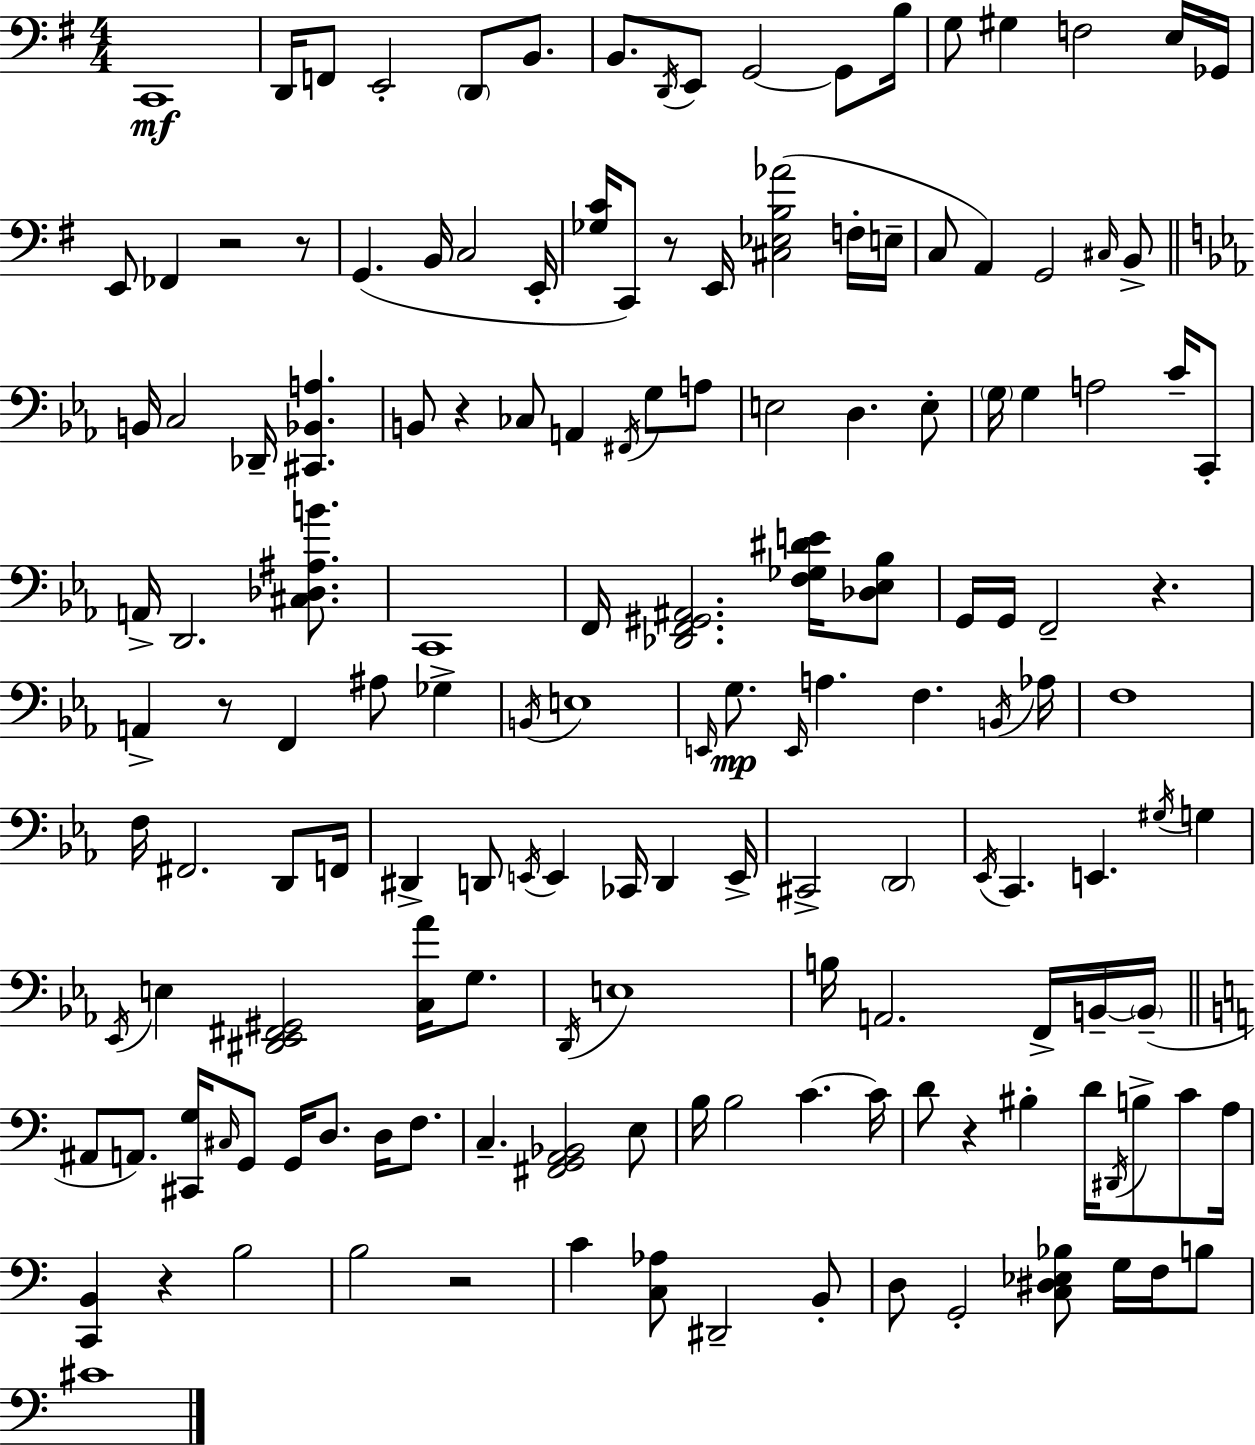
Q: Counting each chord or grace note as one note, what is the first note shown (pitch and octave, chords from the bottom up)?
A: C2